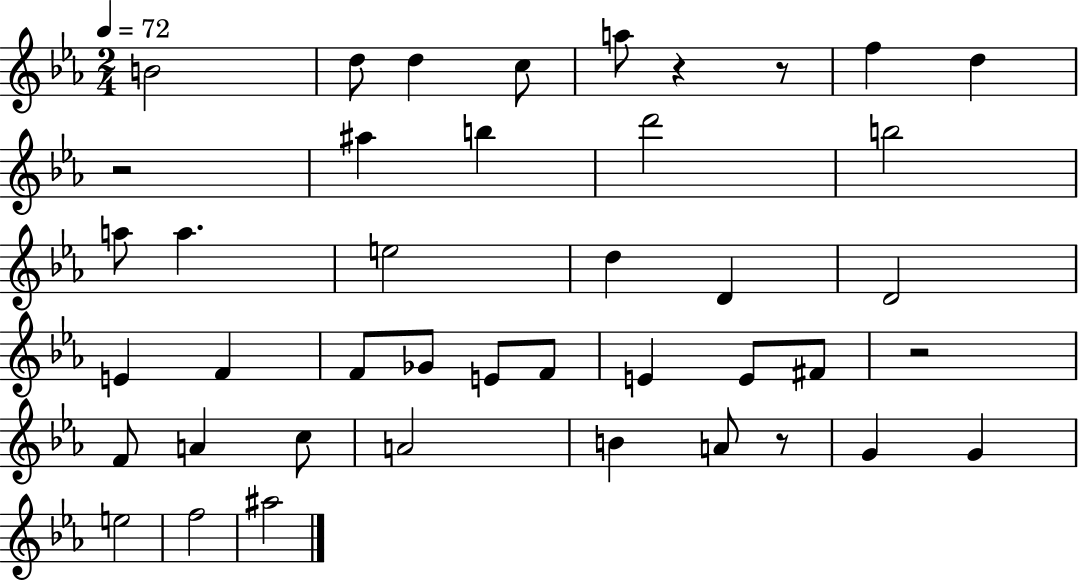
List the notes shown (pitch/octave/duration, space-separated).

B4/h D5/e D5/q C5/e A5/e R/q R/e F5/q D5/q R/h A#5/q B5/q D6/h B5/h A5/e A5/q. E5/h D5/q D4/q D4/h E4/q F4/q F4/e Gb4/e E4/e F4/e E4/q E4/e F#4/e R/h F4/e A4/q C5/e A4/h B4/q A4/e R/e G4/q G4/q E5/h F5/h A#5/h